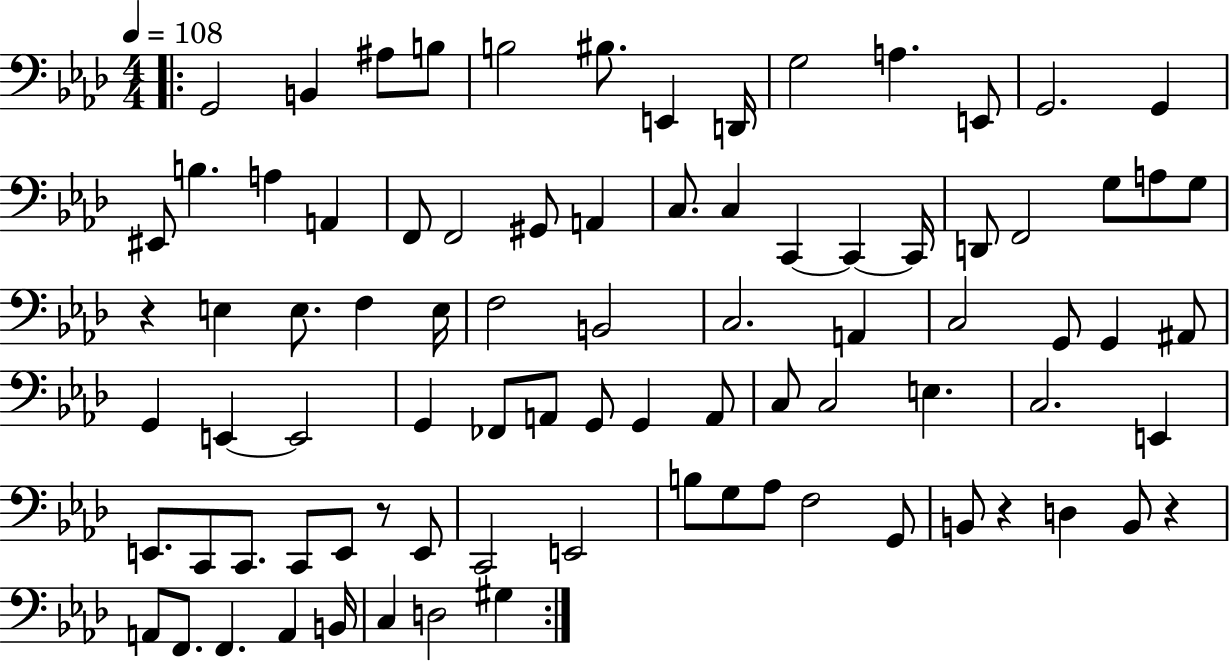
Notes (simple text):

G2/h B2/q A#3/e B3/e B3/h B#3/e. E2/q D2/s G3/h A3/q. E2/e G2/h. G2/q E#2/e B3/q. A3/q A2/q F2/e F2/h G#2/e A2/q C3/e. C3/q C2/q C2/q C2/s D2/e F2/h G3/e A3/e G3/e R/q E3/q E3/e. F3/q E3/s F3/h B2/h C3/h. A2/q C3/h G2/e G2/q A#2/e G2/q E2/q E2/h G2/q Fb2/e A2/e G2/e G2/q A2/e C3/e C3/h E3/q. C3/h. E2/q E2/e. C2/e C2/e. C2/e E2/e R/e E2/e C2/h E2/h B3/e G3/e Ab3/e F3/h G2/e B2/e R/q D3/q B2/e R/q A2/e F2/e. F2/q. A2/q B2/s C3/q D3/h G#3/q